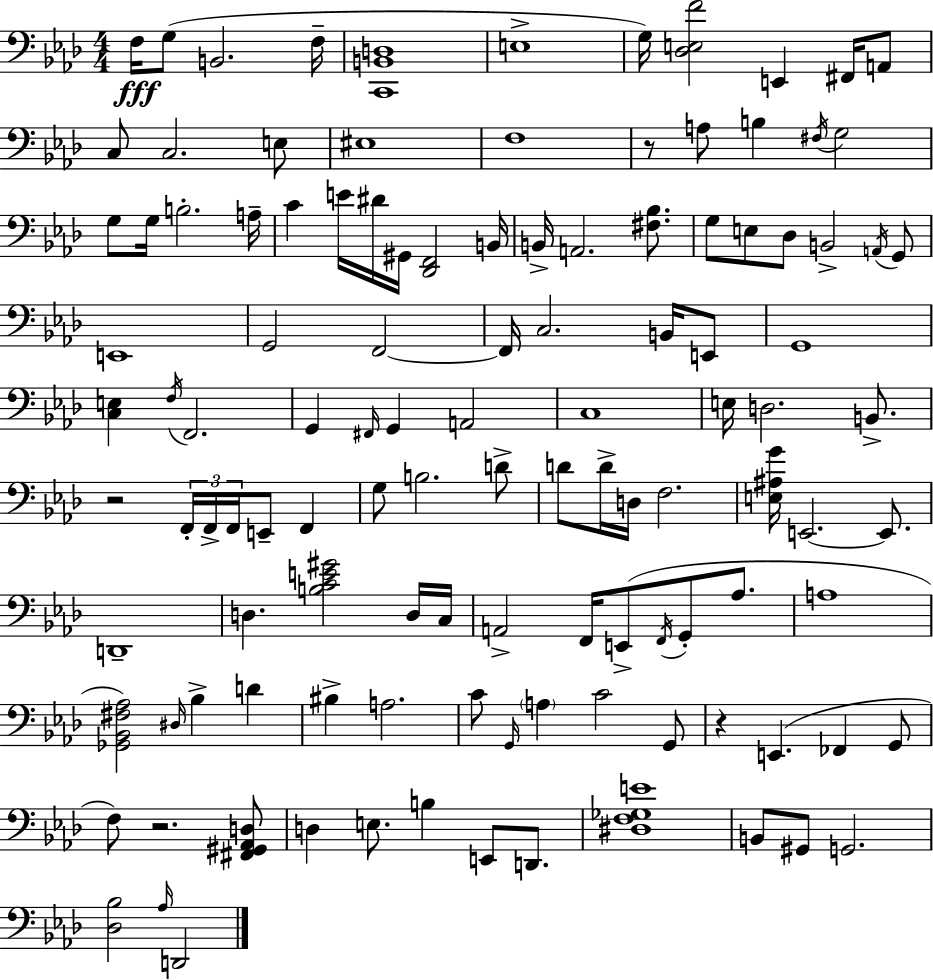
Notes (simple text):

F3/s G3/e B2/h. F3/s [C2,B2,D3]/w E3/w G3/s [Db3,E3,F4]/h E2/q F#2/s A2/e C3/e C3/h. E3/e E#3/w F3/w R/e A3/e B3/q {F#3/s} G3/h G3/e G3/s B3/h. A3/s C4/q E4/s D#4/s G#2/s [Db2,F2]/h B2/s B2/s A2/h. [F#3,Bb3]/e. G3/e E3/e Db3/e B2/h {A2/s} G2/e E2/w G2/h F2/h F2/s C3/h. B2/s E2/e G2/w [C3,E3]/q {F3/s} F2/h. G2/q {F#2/s} G2/q A2/h C3/w E3/s D3/h. B2/e. R/h 3(F2/s F2/s F2/s) E2/e F2/q G3/e B3/h. D4/e D4/e D4/s D3/s F3/h. [E3,A#3,G4]/s E2/h. E2/e. D2/w D3/q. [B3,C4,E4,G#4]/h D3/s C3/s A2/h F2/s E2/e {F2/s} G2/e Ab3/e. A3/w [Gb2,Bb2,F#3,Ab3]/h {D#3/s} Bb3/q D4/q B#3/q A3/h. C4/e {G2/s} A3/q C4/h G2/e R/q E2/q. Fb2/q G2/e F3/e R/h. [F#2,G#2,Ab2,D3]/e D3/q E3/e. B3/q E2/e D2/e. [D#3,F3,Gb3,E4]/w B2/e G#2/e G2/h. [Db3,Bb3]/h {Ab3/s} D2/h